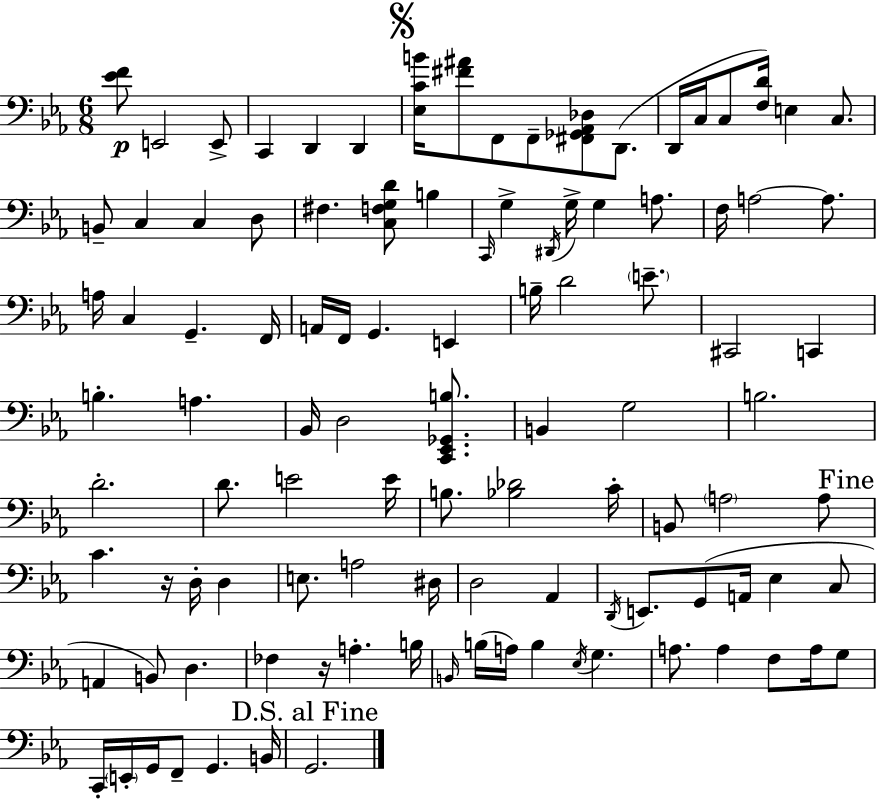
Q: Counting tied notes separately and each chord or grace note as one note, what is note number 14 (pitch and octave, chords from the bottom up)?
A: C3